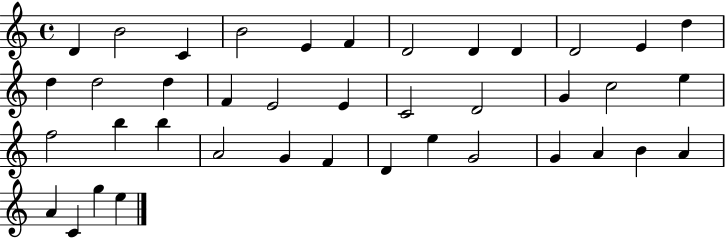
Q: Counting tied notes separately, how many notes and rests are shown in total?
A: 40